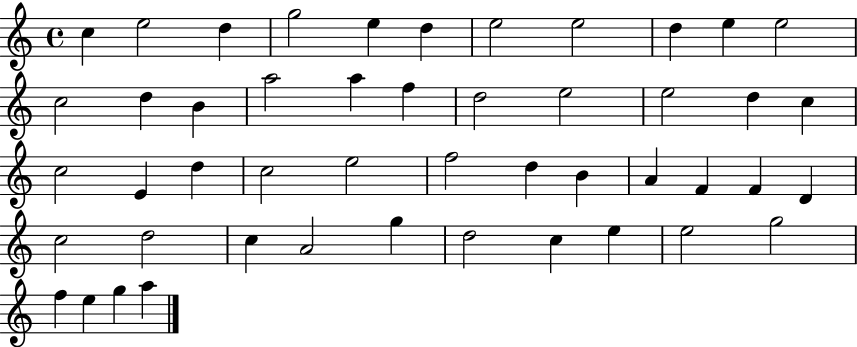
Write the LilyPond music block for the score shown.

{
  \clef treble
  \time 4/4
  \defaultTimeSignature
  \key c \major
  c''4 e''2 d''4 | g''2 e''4 d''4 | e''2 e''2 | d''4 e''4 e''2 | \break c''2 d''4 b'4 | a''2 a''4 f''4 | d''2 e''2 | e''2 d''4 c''4 | \break c''2 e'4 d''4 | c''2 e''2 | f''2 d''4 b'4 | a'4 f'4 f'4 d'4 | \break c''2 d''2 | c''4 a'2 g''4 | d''2 c''4 e''4 | e''2 g''2 | \break f''4 e''4 g''4 a''4 | \bar "|."
}